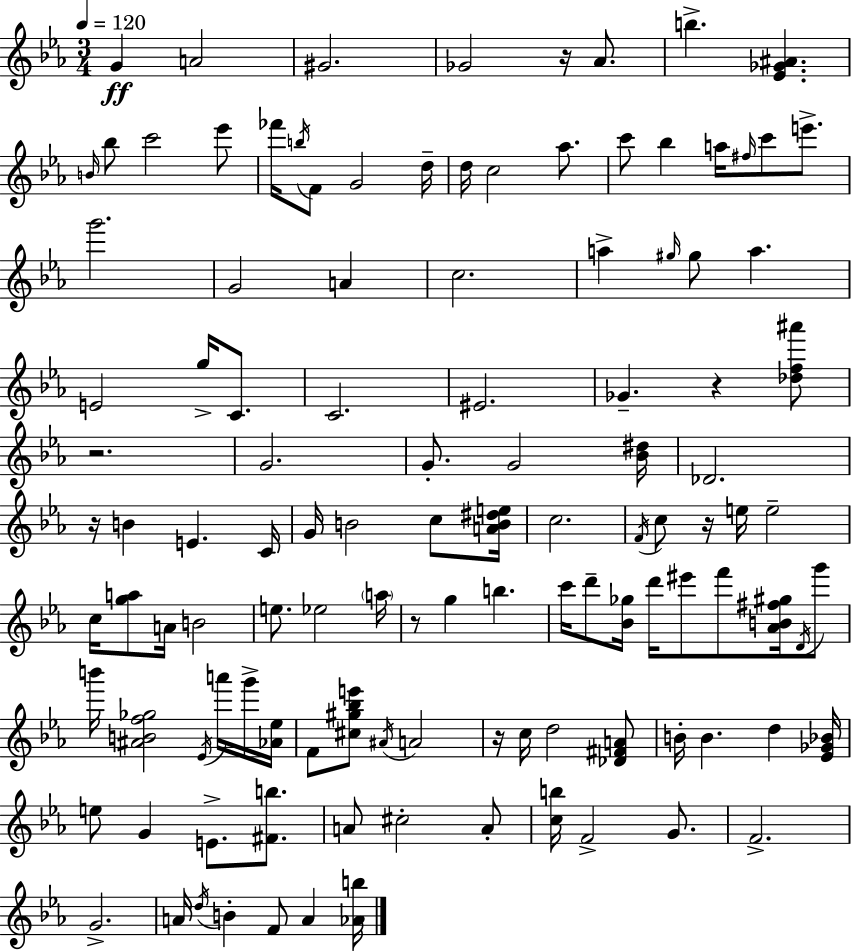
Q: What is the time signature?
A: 3/4